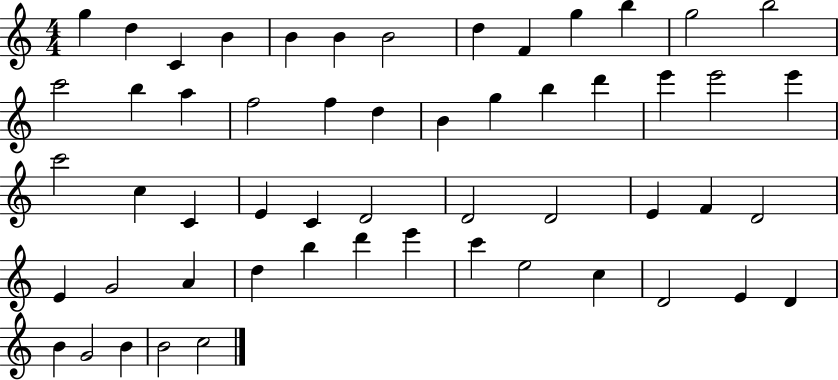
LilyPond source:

{
  \clef treble
  \numericTimeSignature
  \time 4/4
  \key c \major
  g''4 d''4 c'4 b'4 | b'4 b'4 b'2 | d''4 f'4 g''4 b''4 | g''2 b''2 | \break c'''2 b''4 a''4 | f''2 f''4 d''4 | b'4 g''4 b''4 d'''4 | e'''4 e'''2 e'''4 | \break c'''2 c''4 c'4 | e'4 c'4 d'2 | d'2 d'2 | e'4 f'4 d'2 | \break e'4 g'2 a'4 | d''4 b''4 d'''4 e'''4 | c'''4 e''2 c''4 | d'2 e'4 d'4 | \break b'4 g'2 b'4 | b'2 c''2 | \bar "|."
}